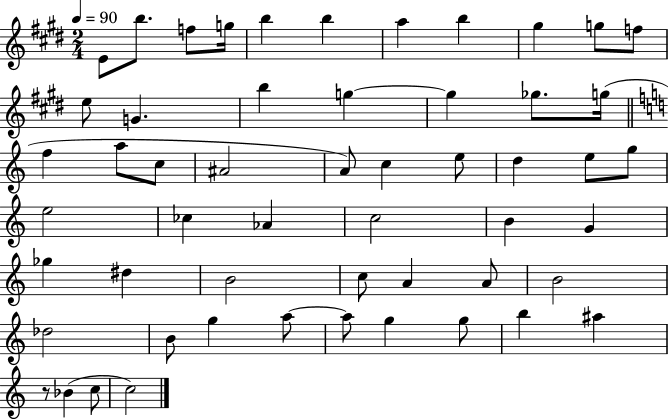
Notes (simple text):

E4/e B5/e. F5/e G5/s B5/q B5/q A5/q B5/q G#5/q G5/e F5/e E5/e G4/q. B5/q G5/q G5/q Gb5/e. G5/s F5/q A5/e C5/e A#4/h A4/e C5/q E5/e D5/q E5/e G5/e E5/h Cb5/q Ab4/q C5/h B4/q G4/q Gb5/q D#5/q B4/h C5/e A4/q A4/e B4/h Db5/h B4/e G5/q A5/e A5/e G5/q G5/e B5/q A#5/q R/e Bb4/q C5/e C5/h